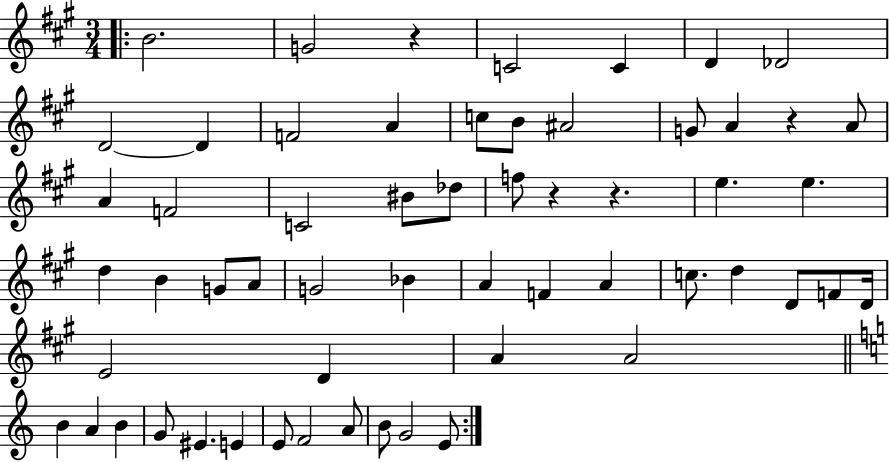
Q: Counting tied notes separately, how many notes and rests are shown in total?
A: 58